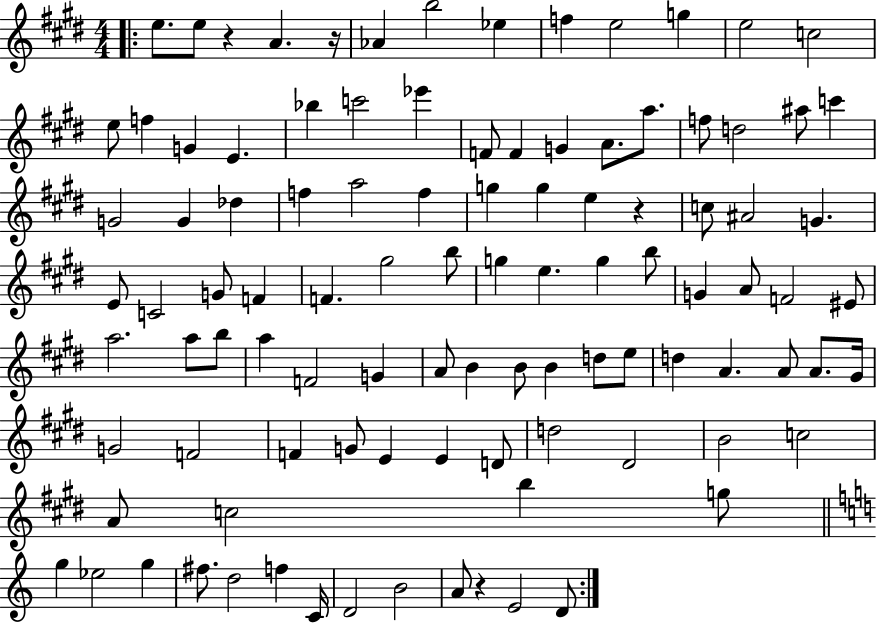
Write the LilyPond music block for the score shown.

{
  \clef treble
  \numericTimeSignature
  \time 4/4
  \key e \major
  \repeat volta 2 { \bar ".|:" e''8. e''8 r4 a'4. r16 | aes'4 b''2 ees''4 | f''4 e''2 g''4 | e''2 c''2 | \break e''8 f''4 g'4 e'4. | bes''4 c'''2 ees'''4 | f'8 f'4 g'4 a'8. a''8. | f''8 d''2 ais''8 c'''4 | \break g'2 g'4 des''4 | f''4 a''2 f''4 | g''4 g''4 e''4 r4 | c''8 ais'2 g'4. | \break e'8 c'2 g'8 f'4 | f'4. gis''2 b''8 | g''4 e''4. g''4 b''8 | g'4 a'8 f'2 eis'8 | \break a''2. a''8 b''8 | a''4 f'2 g'4 | a'8 b'4 b'8 b'4 d''8 e''8 | d''4 a'4. a'8 a'8. gis'16 | \break g'2 f'2 | f'4 g'8 e'4 e'4 d'8 | d''2 dis'2 | b'2 c''2 | \break a'8 c''2 b''4 g''8 | \bar "||" \break \key c \major g''4 ees''2 g''4 | fis''8. d''2 f''4 c'16 | d'2 b'2 | a'8 r4 e'2 d'8 | \break }
}